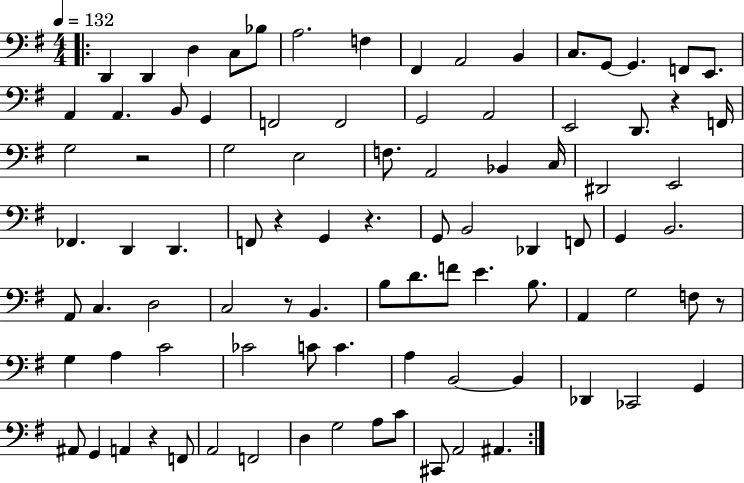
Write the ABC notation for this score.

X:1
T:
M:4/4
L:1/8
Q:1/4=132
K:G clef=bass
|: D,,2 D,,2 D,2 C, _B, | A,6 =F,2 | F,,2 A,,4 B,,2 | C,3/2 G,,- G,,3 =F,, E,,3/2 |
A,,2 A,,3 B,, G,,2 | =F,,4 =F,,4 | G,,4 A,,4 | E,,4 D,,3/2 z2 =F,,/2 |
G,4 z4 | G,4 E,4 | =F,3/2 A,,4 _B,,2 C,/2 | ^D,,4 E,,4 |
_F,,3 D,,2 D,,3 | =F,, z2 G,,2 z3 | G,, B,,4 _D,,2 =F,, | G,,2 B,,6 |
A,, C,3 D,4 | C,4 z B,,3 | B, D3/2 =F E3 B,3/2 | A,,2 G,4 =F, z |
G,2 A,2 C4 | _C4 =C =C3 | A,2 B,,4- B,,2 | _D,,2 _C,,4 G,,2 |
^A,, G,,2 =A,,2 z2 =F,, | A,,4 =F,,4 | D,2 G,4 A, C | ^C,, A,,4 ^A,,3 :|